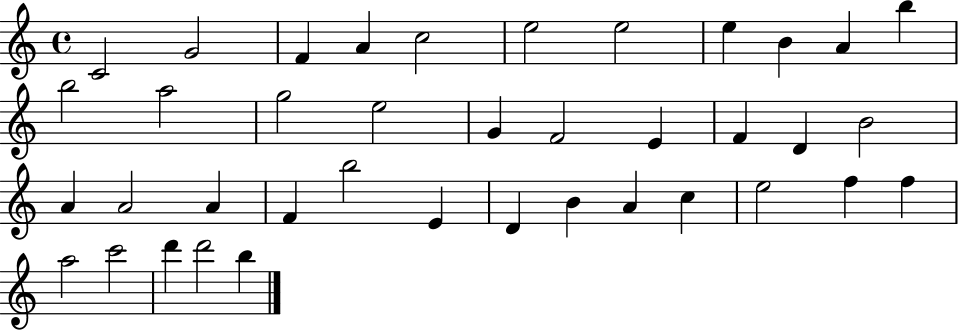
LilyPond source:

{
  \clef treble
  \time 4/4
  \defaultTimeSignature
  \key c \major
  c'2 g'2 | f'4 a'4 c''2 | e''2 e''2 | e''4 b'4 a'4 b''4 | \break b''2 a''2 | g''2 e''2 | g'4 f'2 e'4 | f'4 d'4 b'2 | \break a'4 a'2 a'4 | f'4 b''2 e'4 | d'4 b'4 a'4 c''4 | e''2 f''4 f''4 | \break a''2 c'''2 | d'''4 d'''2 b''4 | \bar "|."
}